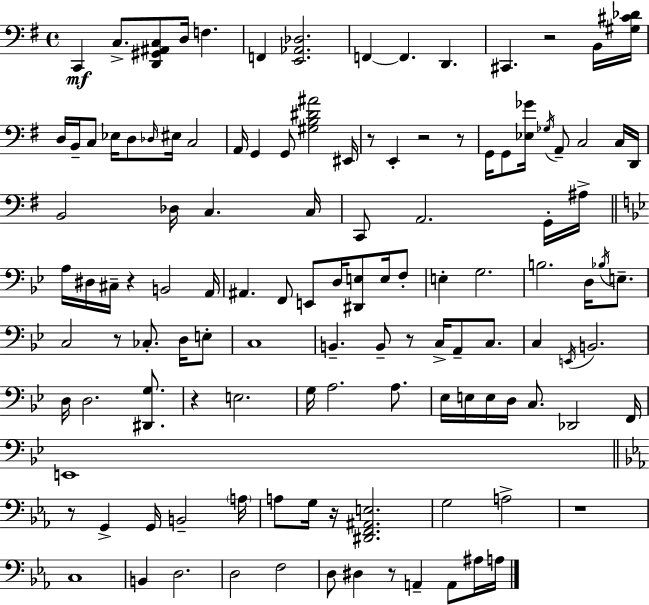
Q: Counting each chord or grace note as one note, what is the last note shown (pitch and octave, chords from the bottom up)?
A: A3